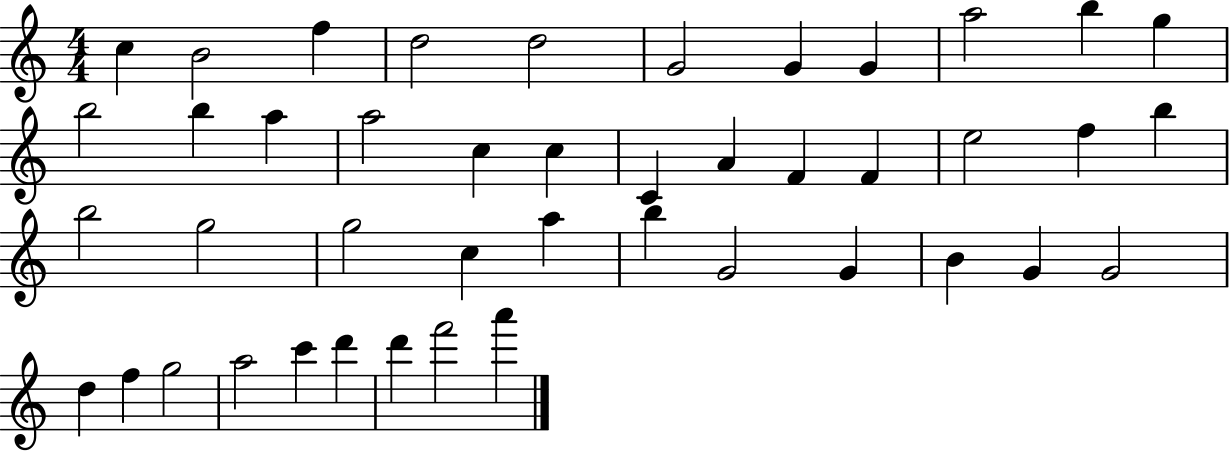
{
  \clef treble
  \numericTimeSignature
  \time 4/4
  \key c \major
  c''4 b'2 f''4 | d''2 d''2 | g'2 g'4 g'4 | a''2 b''4 g''4 | \break b''2 b''4 a''4 | a''2 c''4 c''4 | c'4 a'4 f'4 f'4 | e''2 f''4 b''4 | \break b''2 g''2 | g''2 c''4 a''4 | b''4 g'2 g'4 | b'4 g'4 g'2 | \break d''4 f''4 g''2 | a''2 c'''4 d'''4 | d'''4 f'''2 a'''4 | \bar "|."
}